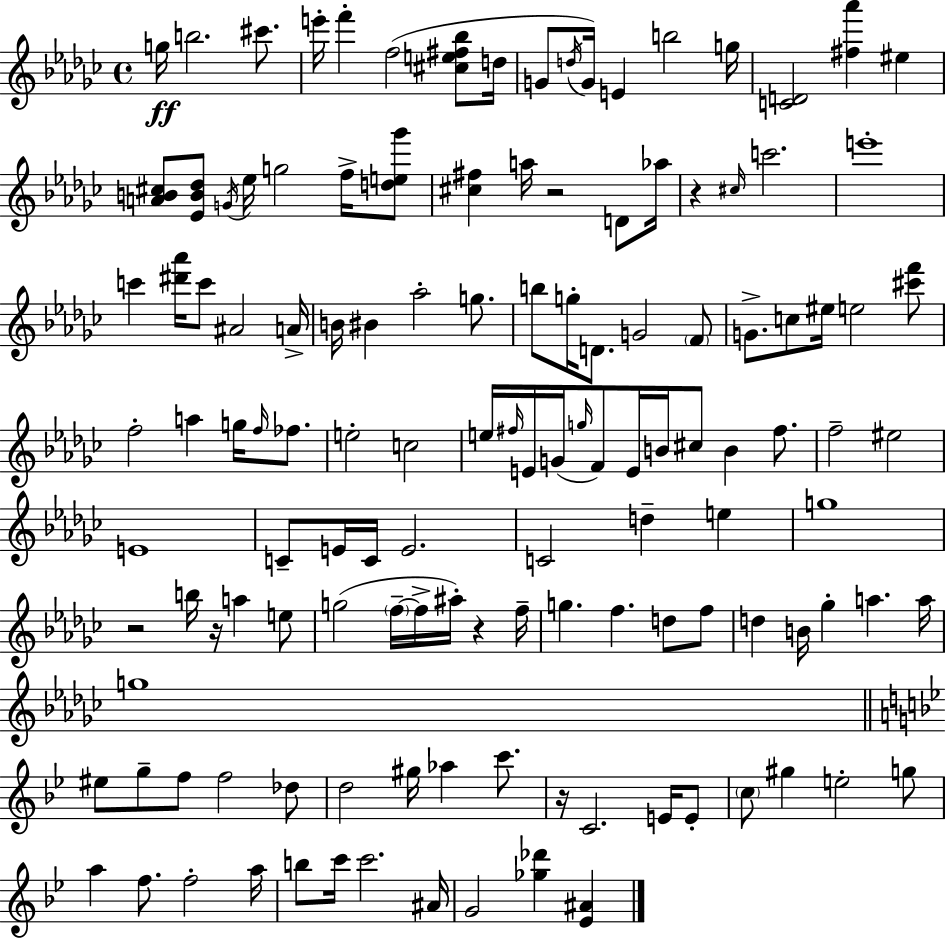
{
  \clef treble
  \time 4/4
  \defaultTimeSignature
  \key ees \minor
  g''16\ff b''2. cis'''8. | e'''16-. f'''4-. f''2( <cis'' e'' fis'' bes''>8 d''16 | g'8 \acciaccatura { d''16 }) g'16 e'4 b''2 g''16 | <c' d'>2 <fis'' aes'''>4 eis''4 | \break <a' b' cis''>8 <ees' b' des''>8 \acciaccatura { g'16 } ees''16 g''2 f''16-> <d'' e'' ges'''>8 | <cis'' fis''>4 a''16 r2 d'8 aes''16 | r4 \grace { cis''16 } c'''2. | e'''1-. | \break c'''4 <dis''' aes'''>16 c'''8 ais'2 a'16-> | b'16 bis'4 aes''2-. g''8. | b''8 g''16-. d'8. g'2 \parenthesize f'8 | g'8.-> c''8 eis''16 e''2 <cis''' f'''>8 | \break f''2-. a''4 g''16 \grace { f''16 } fes''8. | e''2-. c''2 | e''16 \grace { fis''16 } e'16 g'16( \grace { g''16 } f'8) e'16 b'16 cis''8 b'4 fis''8. | f''2-- eis''2 | \break e'1 | c'8-- e'16 c'16 e'2. | c'2 d''4-- e''4 | g''1 | \break r2 b''16 r16 a''4 e''8 | g''2( \parenthesize f''16--~ f''16-> ais''16-.) r4 f''16-- | g''4. f''4. d''8 f''8 | d''4 b'16 ges''4-. a''4. a''16 | \break g''1 | \bar "||" \break \key g \minor eis''8 g''8-- f''8 f''2 des''8 | d''2 gis''16 aes''4 c'''8. | r16 c'2. e'16 e'8-. | \parenthesize c''8 gis''4 e''2-. g''8 | \break a''4 f''8. f''2-. a''16 | b''8 c'''16 c'''2. ais'16 | g'2 <ges'' des'''>4 <ees' ais'>4 | \bar "|."
}